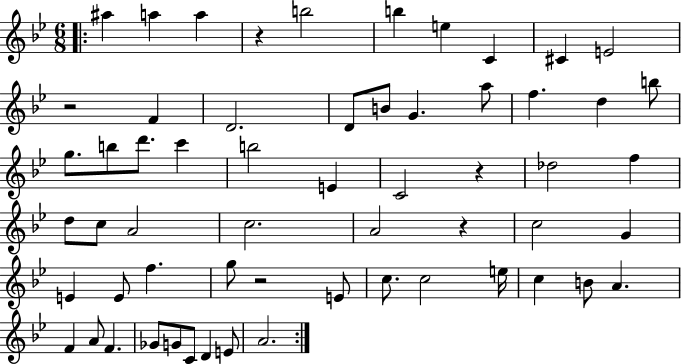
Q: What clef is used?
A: treble